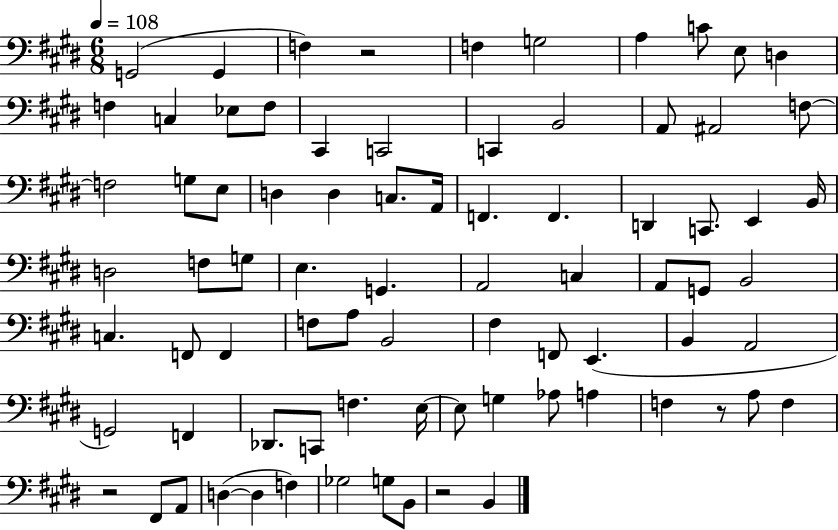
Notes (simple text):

G2/h G2/q F3/q R/h F3/q G3/h A3/q C4/e E3/e D3/q F3/q C3/q Eb3/e F3/e C#2/q C2/h C2/q B2/h A2/e A#2/h F3/e F3/h G3/e E3/e D3/q D3/q C3/e. A2/s F2/q. F2/q. D2/q C2/e. E2/q B2/s D3/h F3/e G3/e E3/q. G2/q. A2/h C3/q A2/e G2/e B2/h C3/q. F2/e F2/q F3/e A3/e B2/h F#3/q F2/e E2/q. B2/q A2/h G2/h F2/q Db2/e. C2/e F3/q. E3/s E3/e G3/q Ab3/e A3/q F3/q R/e A3/e F3/q R/h F#2/e A2/e D3/q D3/q F3/q Gb3/h G3/e B2/e R/h B2/q